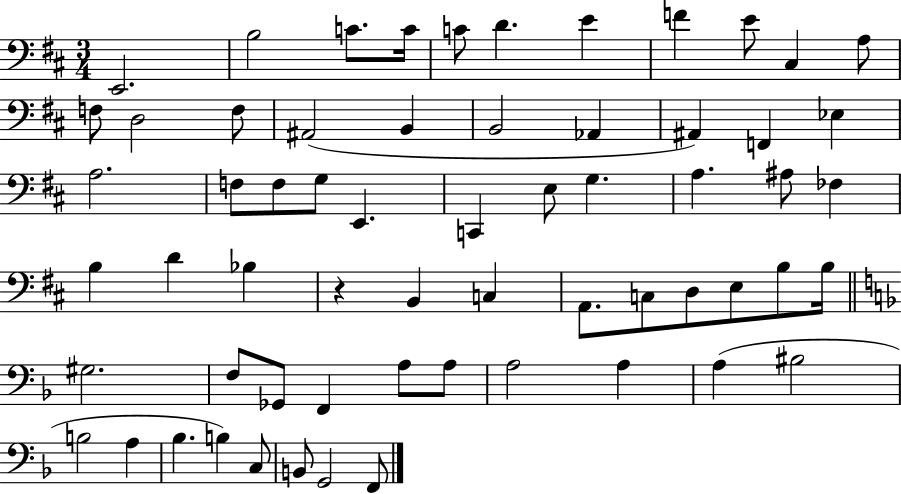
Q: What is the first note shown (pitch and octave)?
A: E2